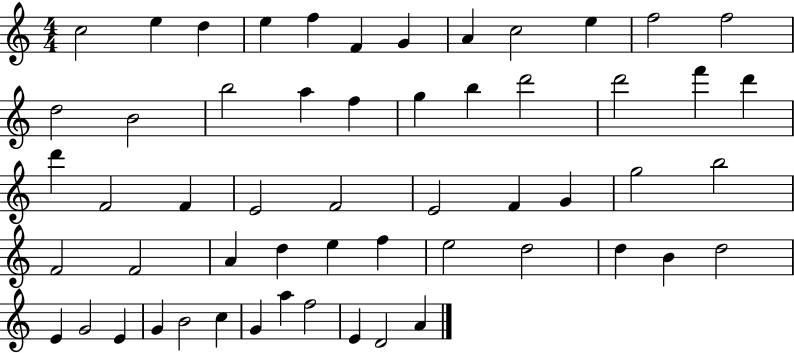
C5/h E5/q D5/q E5/q F5/q F4/q G4/q A4/q C5/h E5/q F5/h F5/h D5/h B4/h B5/h A5/q F5/q G5/q B5/q D6/h D6/h F6/q D6/q D6/q F4/h F4/q E4/h F4/h E4/h F4/q G4/q G5/h B5/h F4/h F4/h A4/q D5/q E5/q F5/q E5/h D5/h D5/q B4/q D5/h E4/q G4/h E4/q G4/q B4/h C5/q G4/q A5/q F5/h E4/q D4/h A4/q